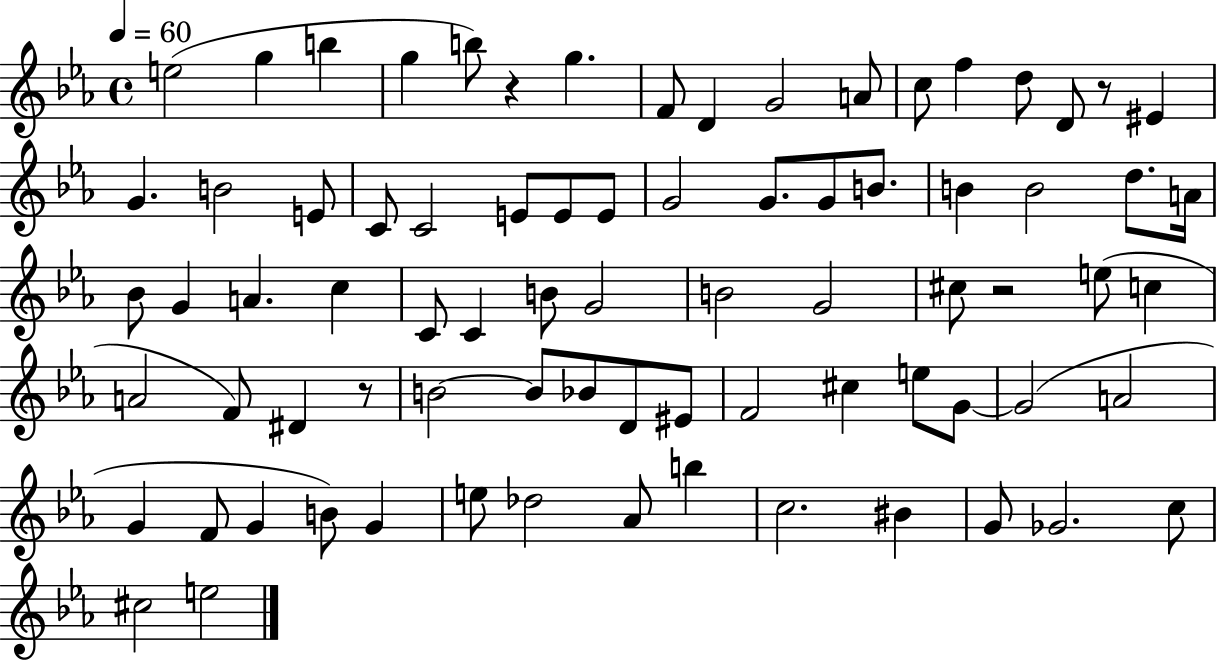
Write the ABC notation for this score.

X:1
T:
M:C
L:1/8
Q:1/4=60
K:Eb
(=e4 g2 =b2 | g2 =b) z2 g3 | F D2 G4 =A | c f2 d D z ^E2 |
G3 =B4 =E | C C4 =E =E =E | G4 G3/2 G =B3/2 | =B2 =B4 d3/2 =A/2 |
B G2 =A3 c2 | C C2 =B G4 | =B4 G4 | ^c z4 (=e =c2 |
=A4 F) ^D2 z | =B4- =B _B D ^E | F4 ^c2 =e G- | (G4 =A4 |
G2 F G2 =B) G2 | =e _d4 A =b2 | c6 ^B2 | G _G6 c |
^c4 =e4 |]